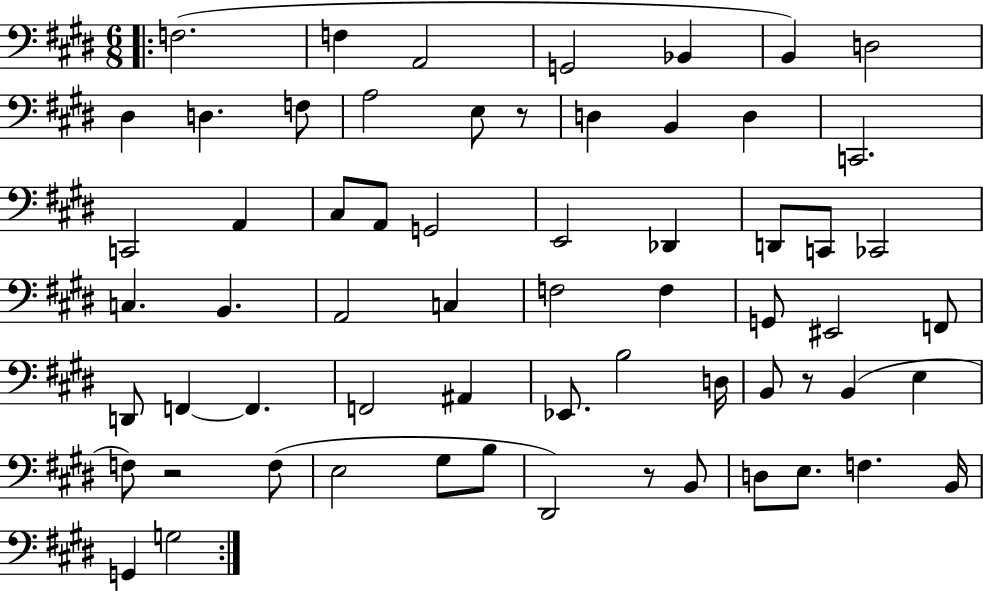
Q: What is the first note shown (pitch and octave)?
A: F3